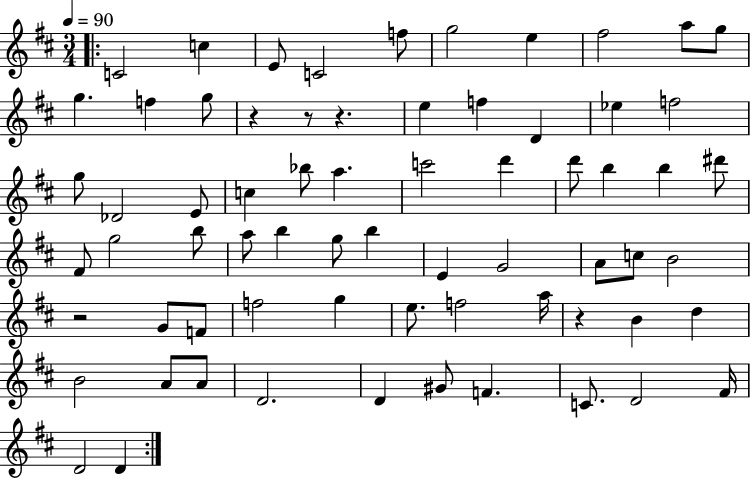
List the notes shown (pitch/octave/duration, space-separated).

C4/h C5/q E4/e C4/h F5/e G5/h E5/q F#5/h A5/e G5/e G5/q. F5/q G5/e R/q R/e R/q. E5/q F5/q D4/q Eb5/q F5/h G5/e Db4/h E4/e C5/q Bb5/e A5/q. C6/h D6/q D6/e B5/q B5/q D#6/e F#4/e G5/h B5/e A5/e B5/q G5/e B5/q E4/q G4/h A4/e C5/e B4/h R/h G4/e F4/e F5/h G5/q E5/e. F5/h A5/s R/q B4/q D5/q B4/h A4/e A4/e D4/h. D4/q G#4/e F4/q. C4/e. D4/h F#4/s D4/h D4/q